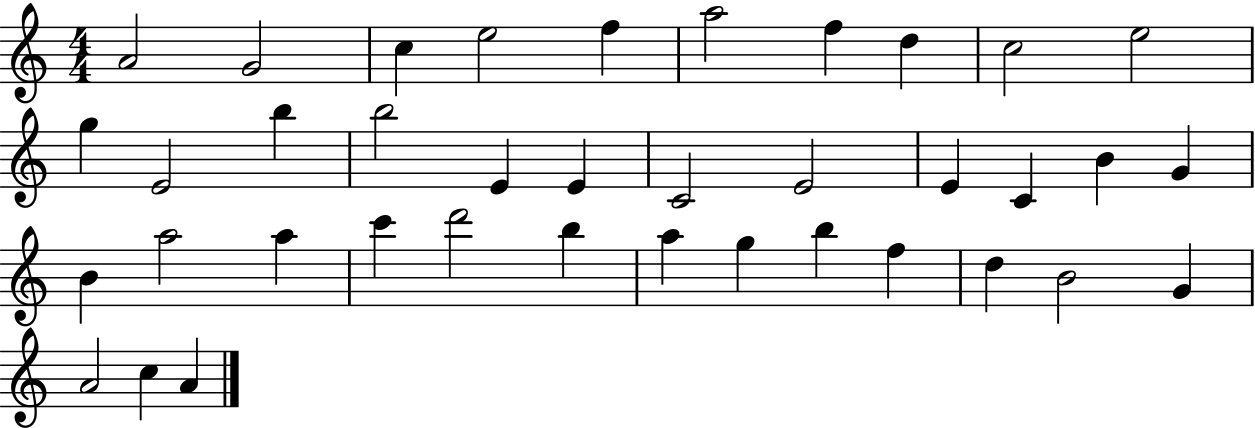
{
  \clef treble
  \numericTimeSignature
  \time 4/4
  \key c \major
  a'2 g'2 | c''4 e''2 f''4 | a''2 f''4 d''4 | c''2 e''2 | \break g''4 e'2 b''4 | b''2 e'4 e'4 | c'2 e'2 | e'4 c'4 b'4 g'4 | \break b'4 a''2 a''4 | c'''4 d'''2 b''4 | a''4 g''4 b''4 f''4 | d''4 b'2 g'4 | \break a'2 c''4 a'4 | \bar "|."
}